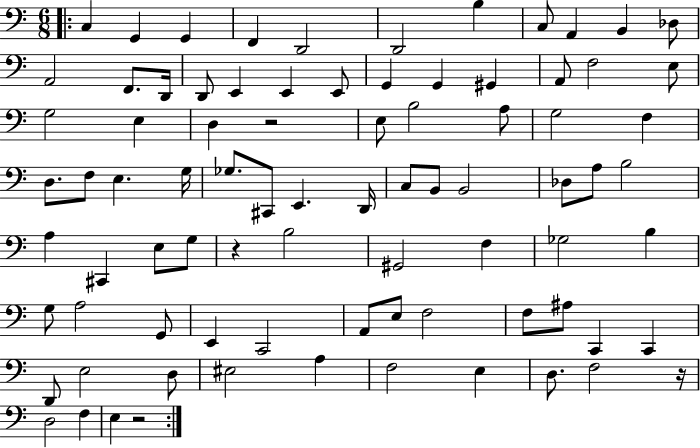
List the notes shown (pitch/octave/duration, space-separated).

C3/q G2/q G2/q F2/q D2/h D2/h B3/q C3/e A2/q B2/q Db3/e A2/h F2/e. D2/s D2/e E2/q E2/q E2/e G2/q G2/q G#2/q A2/e F3/h E3/e G3/h E3/q D3/q R/h E3/e B3/h A3/e G3/h F3/q D3/e. F3/e E3/q. G3/s Gb3/e. C#2/e E2/q. D2/s C3/e B2/e B2/h Db3/e A3/e B3/h A3/q C#2/q E3/e G3/e R/q B3/h G#2/h F3/q Gb3/h B3/q G3/e A3/h G2/e E2/q C2/h A2/e E3/e F3/h F3/e A#3/e C2/q C2/q D2/e E3/h D3/e E#3/h A3/q F3/h E3/q D3/e. F3/h R/s D3/h F3/q E3/q R/h